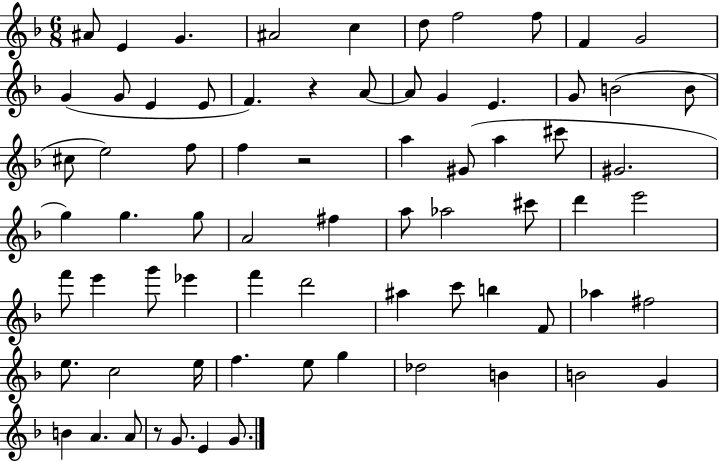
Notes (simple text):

A#4/e E4/q G4/q. A#4/h C5/q D5/e F5/h F5/e F4/q G4/h G4/q G4/e E4/q E4/e F4/q. R/q A4/e A4/e G4/q E4/q. G4/e B4/h B4/e C#5/e E5/h F5/e F5/q R/h A5/q G#4/e A5/q C#6/e G#4/h. G5/q G5/q. G5/e A4/h F#5/q A5/e Ab5/h C#6/e D6/q E6/h F6/e E6/q G6/e Eb6/q F6/q D6/h A#5/q C6/e B5/q F4/e Ab5/q F#5/h E5/e. C5/h E5/s F5/q. E5/e G5/q Db5/h B4/q B4/h G4/q B4/q A4/q. A4/e R/e G4/e. E4/q G4/e.